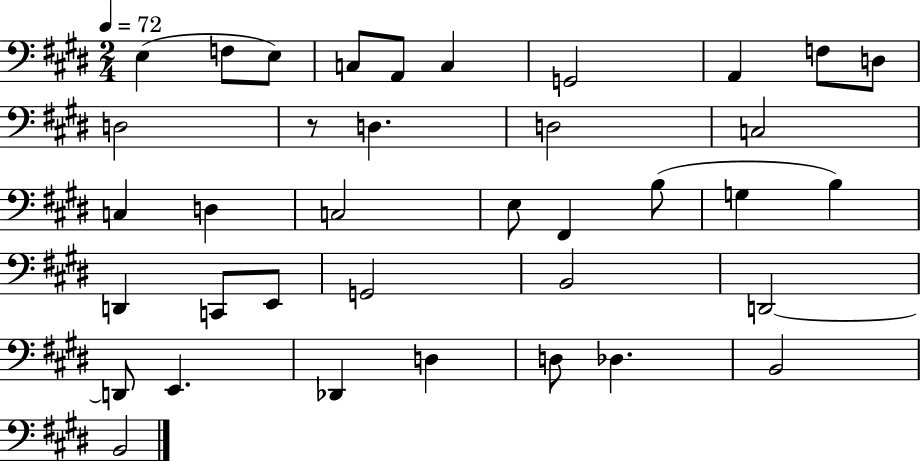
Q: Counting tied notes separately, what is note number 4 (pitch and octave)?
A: C3